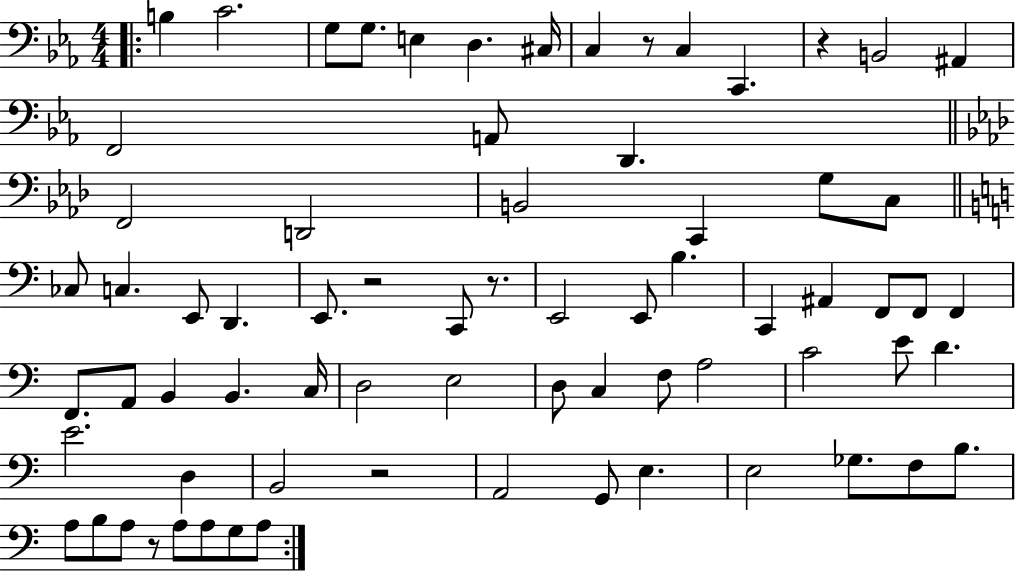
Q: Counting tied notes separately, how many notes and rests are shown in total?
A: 72